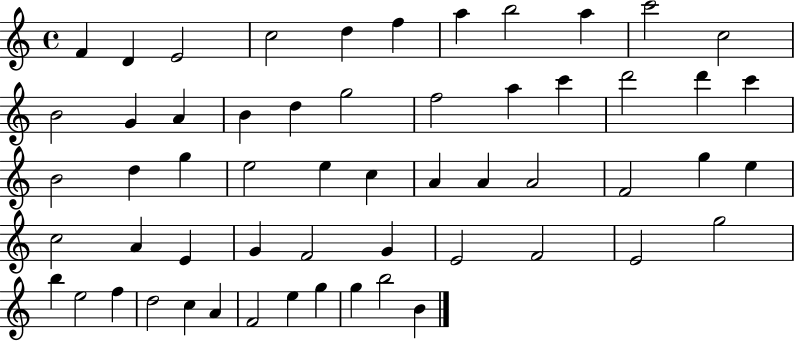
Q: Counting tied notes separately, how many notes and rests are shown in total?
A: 57